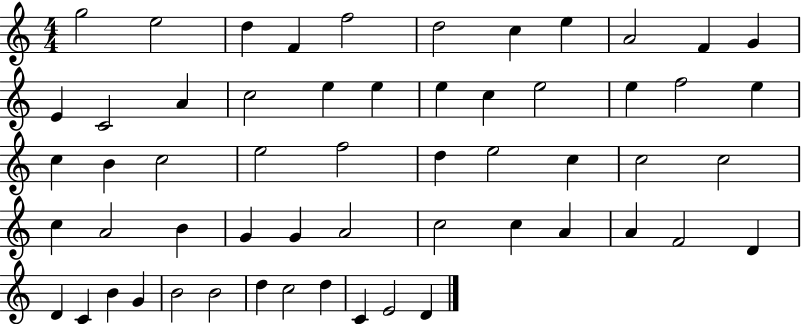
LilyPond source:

{
  \clef treble
  \numericTimeSignature
  \time 4/4
  \key c \major
  g''2 e''2 | d''4 f'4 f''2 | d''2 c''4 e''4 | a'2 f'4 g'4 | \break e'4 c'2 a'4 | c''2 e''4 e''4 | e''4 c''4 e''2 | e''4 f''2 e''4 | \break c''4 b'4 c''2 | e''2 f''2 | d''4 e''2 c''4 | c''2 c''2 | \break c''4 a'2 b'4 | g'4 g'4 a'2 | c''2 c''4 a'4 | a'4 f'2 d'4 | \break d'4 c'4 b'4 g'4 | b'2 b'2 | d''4 c''2 d''4 | c'4 e'2 d'4 | \break \bar "|."
}